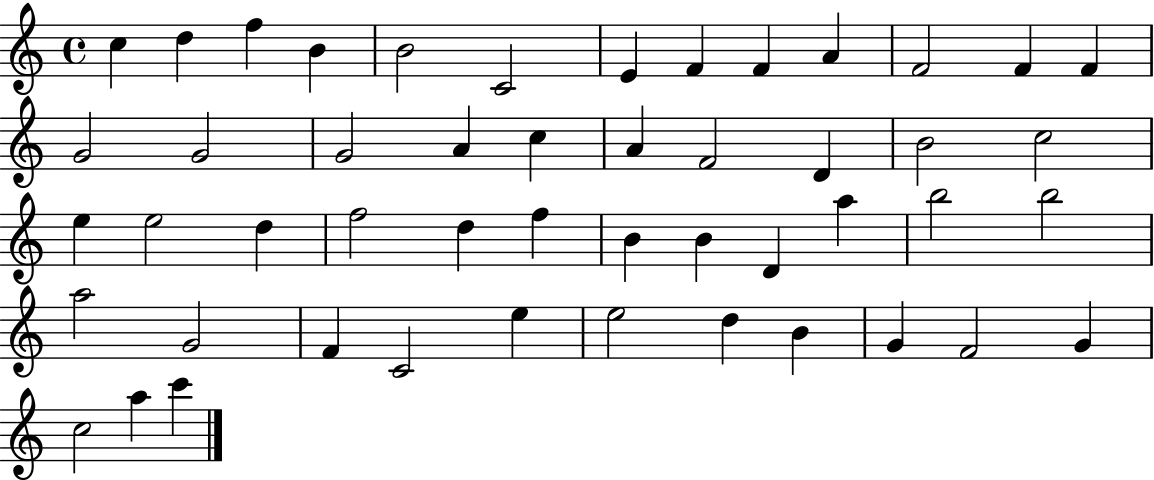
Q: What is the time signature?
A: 4/4